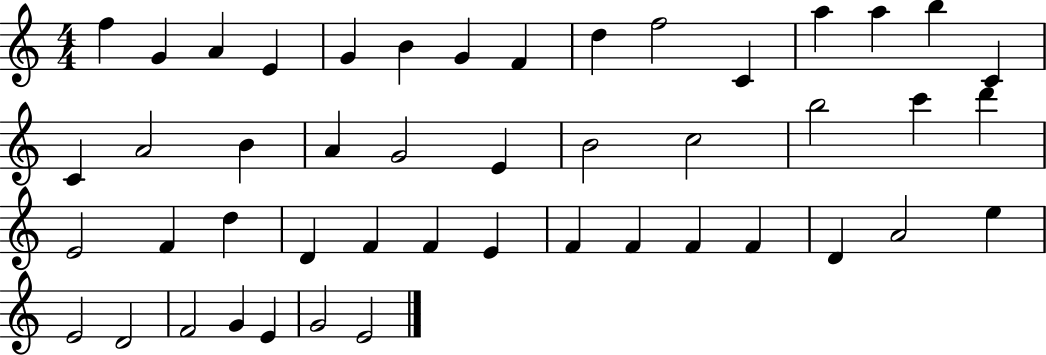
X:1
T:
M:4/4
L:1/8
K:C
f2 G2 A2 E2 | G2 B2 G2 F2 | d2 f4 C2 | a2 a2 b2 C2 |
C2 A4 B2 | A2 G4 E2 | B4 c4 | b4 c'2 d'2 |
E4 F2 d2 | D2 F2 F2 E2 | F2 F2 F2 F2 | D2 A4 e2 |
E4 D4 | F4 G2 E2 | G4 E4 |]